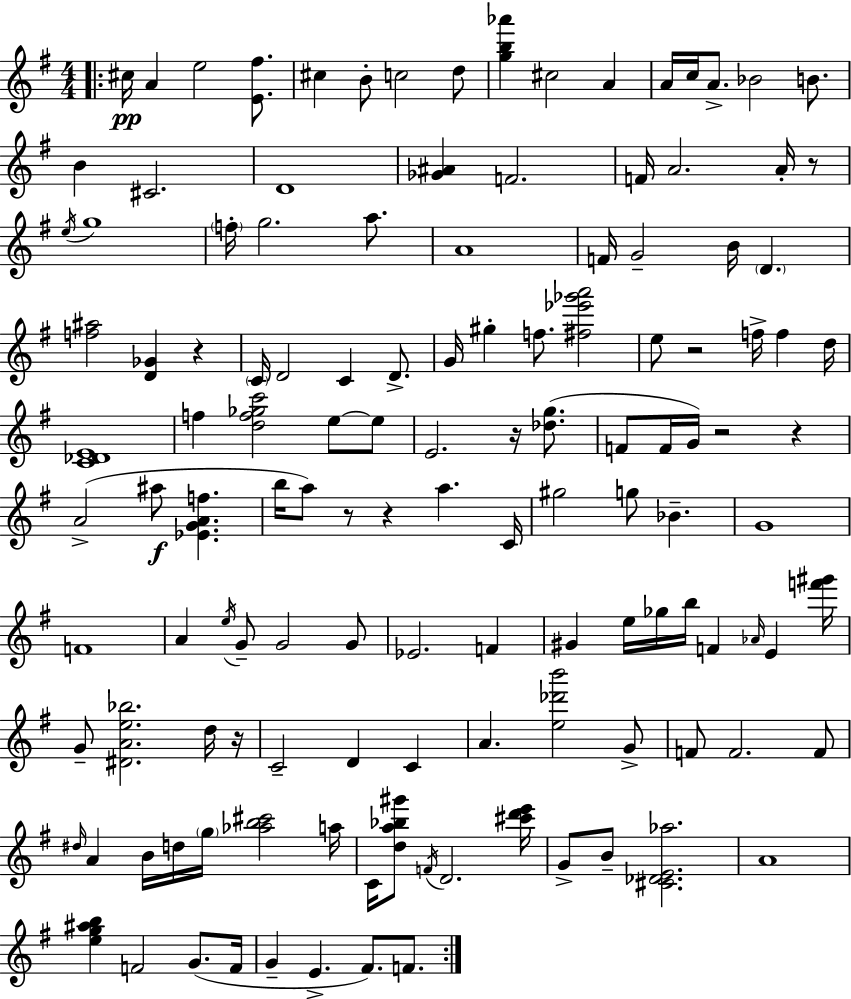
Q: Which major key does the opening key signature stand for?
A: G major